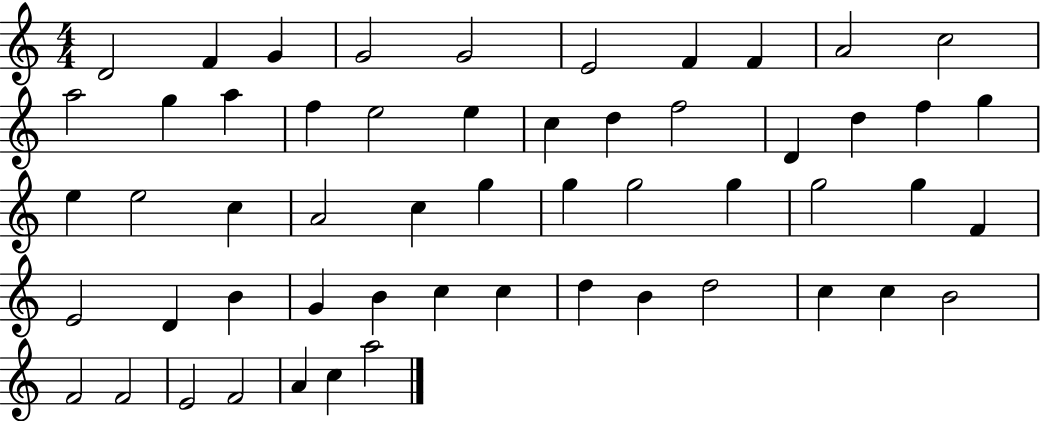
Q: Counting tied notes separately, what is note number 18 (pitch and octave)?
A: D5